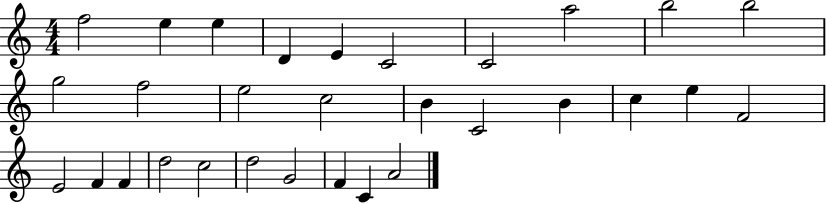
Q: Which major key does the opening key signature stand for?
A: C major